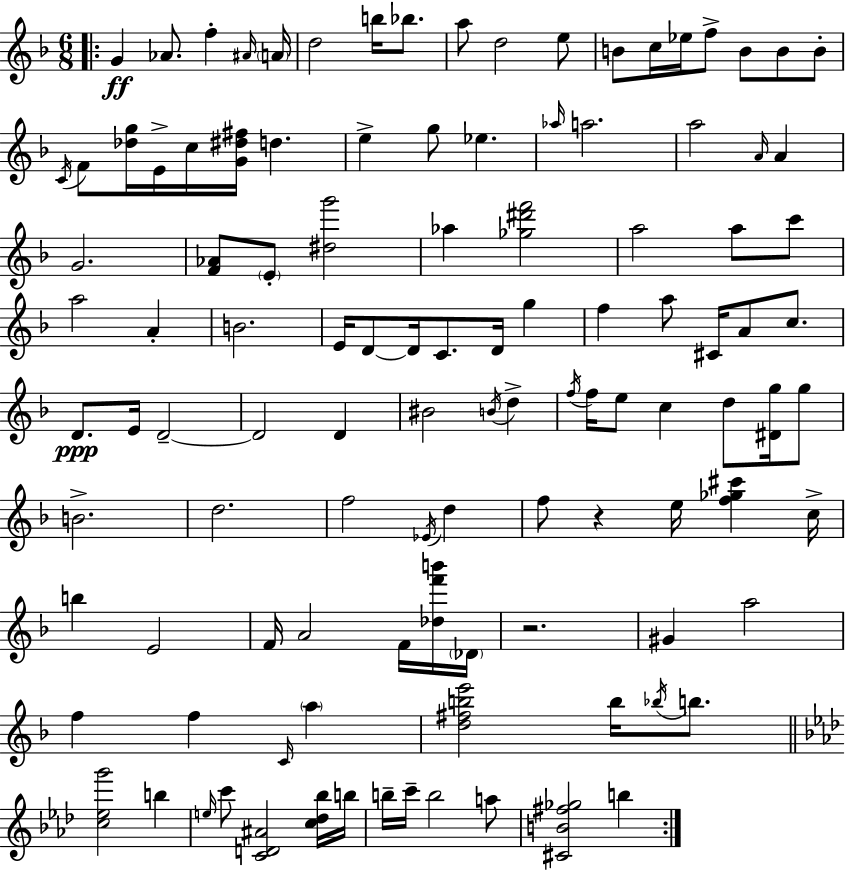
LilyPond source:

{
  \clef treble
  \numericTimeSignature
  \time 6/8
  \key d \minor
  \repeat volta 2 { \bar ".|:" g'4\ff aes'8. f''4-. \grace { ais'16 } \parenthesize a'16 | d''2 b''16 bes''8. | a''8 d''2 e''8 | b'8 c''16 ees''16 f''8-> b'8 b'8 b'8-. | \break \acciaccatura { c'16 } f'8 <des'' g''>16 e'16-> c''16 <g' dis'' fis''>16 d''4. | e''4-> g''8 ees''4. | \grace { aes''16 } a''2. | a''2 \grace { a'16 } a'4 | \break g'2. | <f' aes'>8 \parenthesize e'8-. <dis'' g'''>2 | aes''4 <ges'' dis''' f'''>2 | a''2 a''8 c'''8 | \break a''2 a'4-. | b'2. | e'16 d'8~ d'16 c'8. d'16 g''4 | f''4 a''8 cis'16 a'8 c''8. | \break d'8.\ppp e'16 d'2--~ | d'2 d'4 | bis'2 \acciaccatura { b'16 } d''4-> | \acciaccatura { f''16 } f''16 e''8 c''4 d''8 <dis' g''>16 g''8 | \break b'2.-> | d''2. | f''2 \acciaccatura { ees'16 } d''4 | f''8 r4 e''16 <f'' ges'' cis'''>4 c''16-> | \break b''4 e'2 | f'16 a'2 f'16 <des'' f''' b'''>16 \parenthesize des'16 | r2. | gis'4 a''2 | \break f''4 f''4 \grace { c'16 } \parenthesize a''4 | <d'' fis'' b'' e'''>2 b''16 \acciaccatura { bes''16 } b''8. | \bar "||" \break \key aes \major <c'' ees'' g'''>2 b''4 | \grace { e''16 } c'''8 <c' d' ais'>2 <c'' des'' bes''>16 b''16 | b''16-- c'''16-- b''2 a''8 | <cis' b' fis'' ges''>2 b''4 | \break }
}